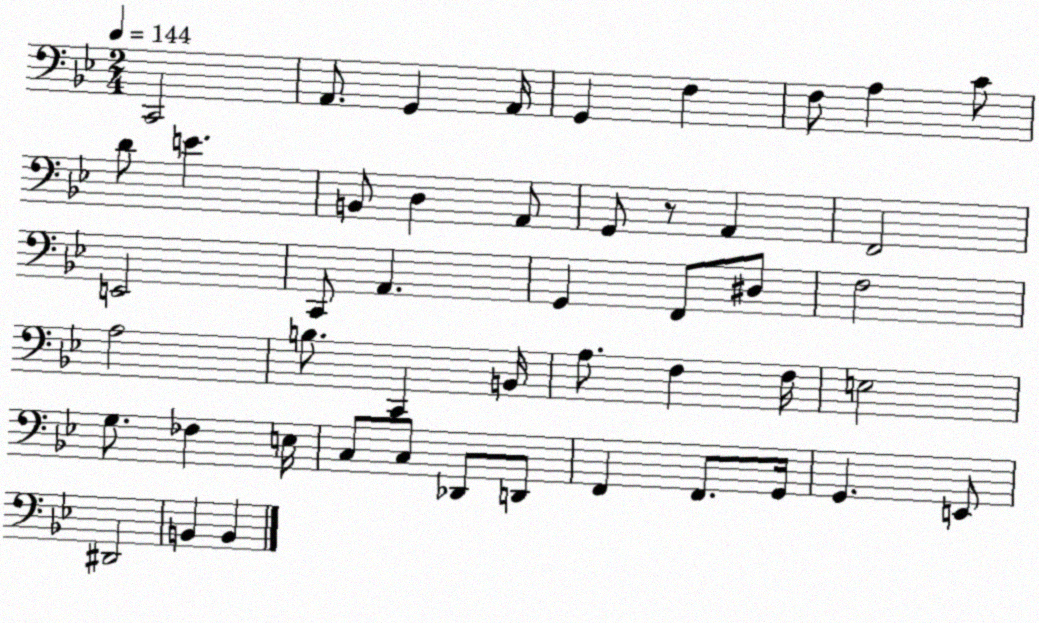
X:1
T:
M:2/4
L:1/8
Q:1/4=144
K:Bb clef=bass
C,,4 | A,,3/2 G,,2 A,,/2 | G,,2 F,2 | F, A,2 C |
D =E3 | =B,, D,2 A,, | G,, z A,,2 | F,,4 |
=E,,4 | C,, A,,3 | G,,2 F,, ^D, | F,4 |
A,4 | =B,3/2 C,,2 =B,,/2 | A,3/2 F,2 F,/2 | =E,4 |
G,3/2 _F,2 =E,/2 | C, C, _D,, =D,, | F,,2 F,,3/2 G,,/2 | G,,3 =E,, |
^D,,4 | =B,,2 =B,,2 |]